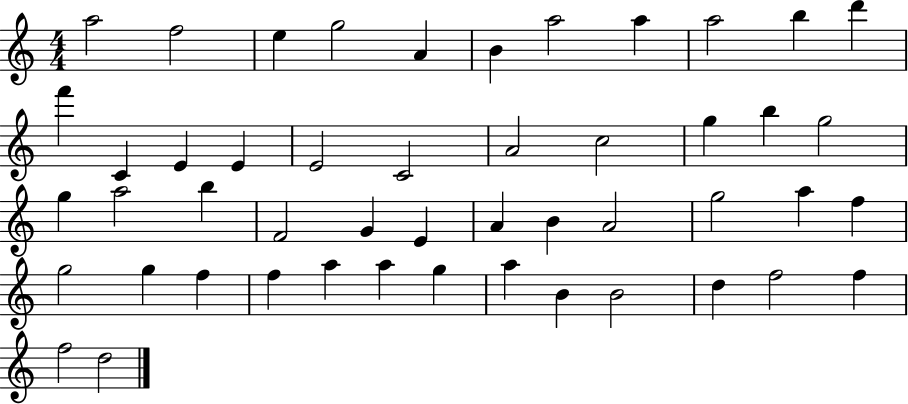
{
  \clef treble
  \numericTimeSignature
  \time 4/4
  \key c \major
  a''2 f''2 | e''4 g''2 a'4 | b'4 a''2 a''4 | a''2 b''4 d'''4 | \break f'''4 c'4 e'4 e'4 | e'2 c'2 | a'2 c''2 | g''4 b''4 g''2 | \break g''4 a''2 b''4 | f'2 g'4 e'4 | a'4 b'4 a'2 | g''2 a''4 f''4 | \break g''2 g''4 f''4 | f''4 a''4 a''4 g''4 | a''4 b'4 b'2 | d''4 f''2 f''4 | \break f''2 d''2 | \bar "|."
}